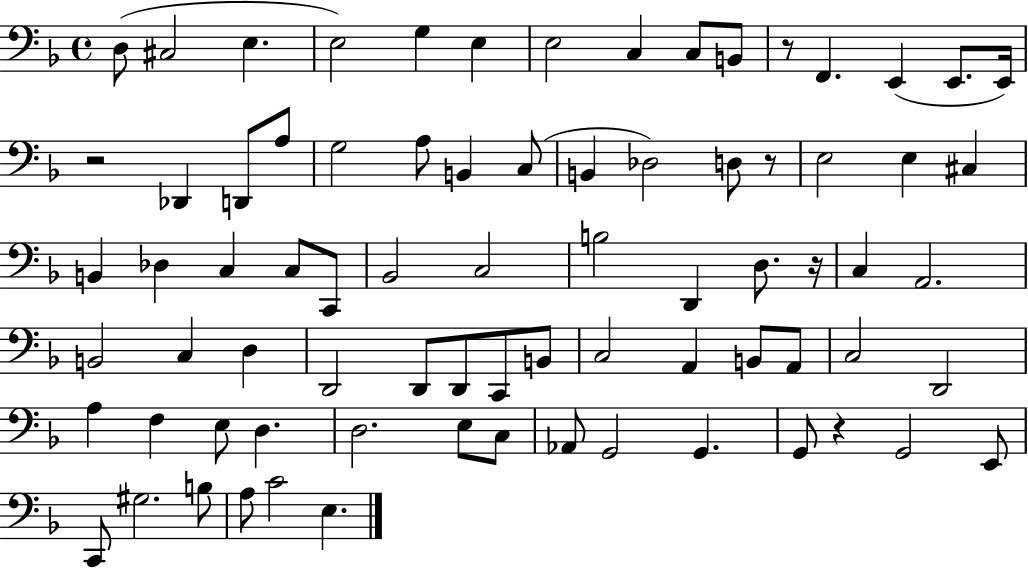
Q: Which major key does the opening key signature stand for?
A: F major